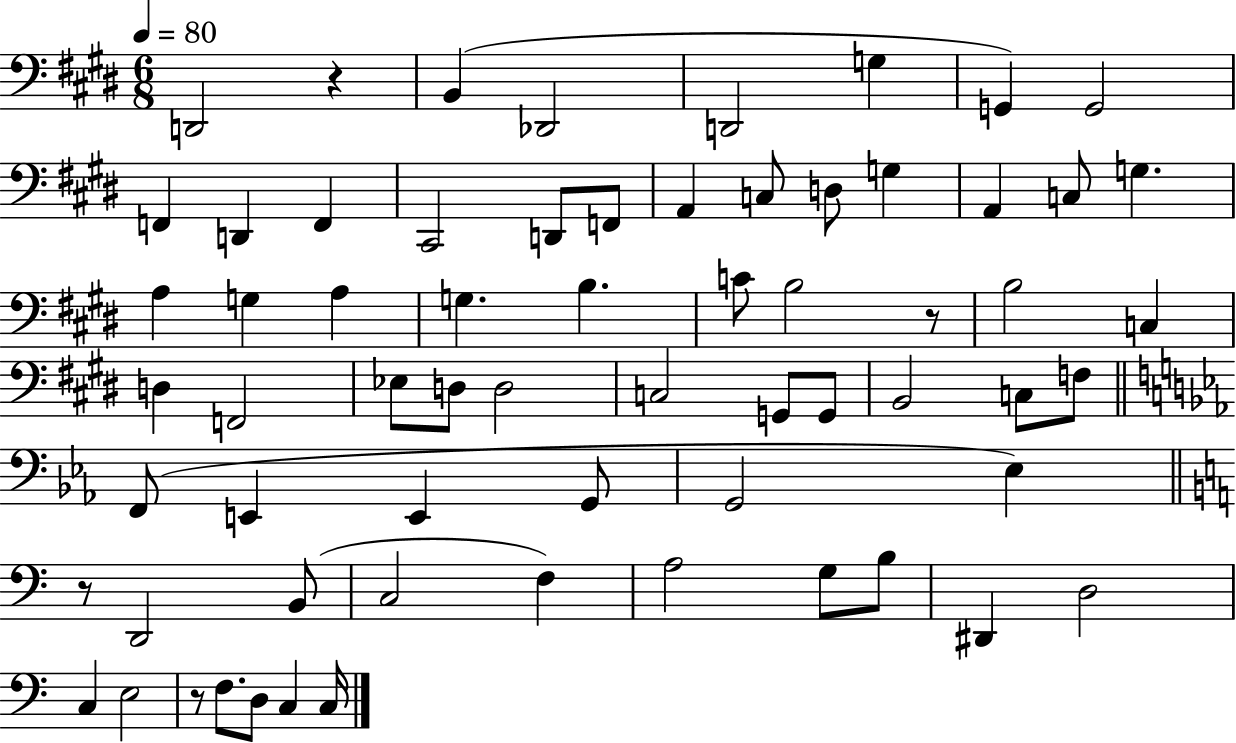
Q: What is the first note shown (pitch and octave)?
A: D2